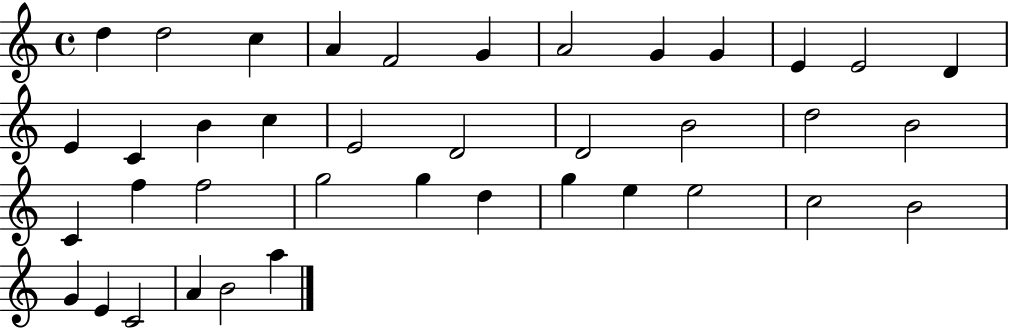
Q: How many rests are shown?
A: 0